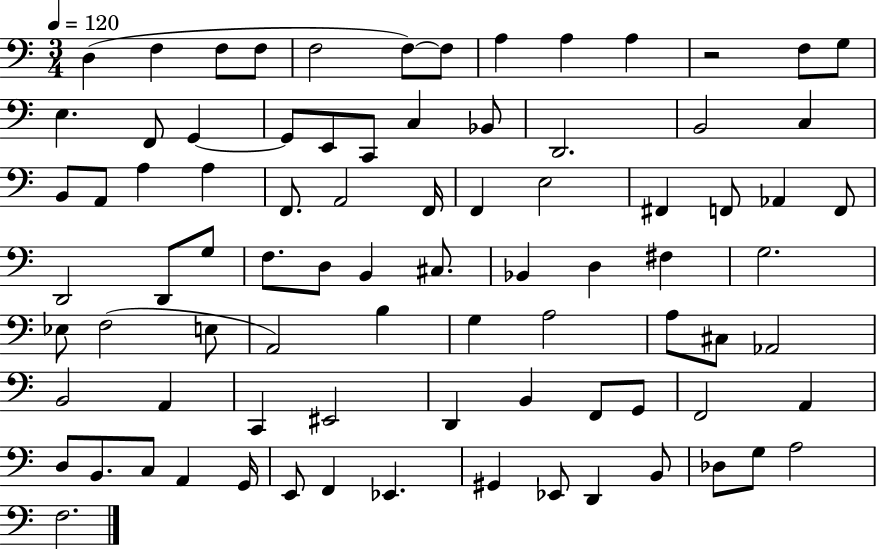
{
  \clef bass
  \numericTimeSignature
  \time 3/4
  \key c \major
  \tempo 4 = 120
  d4( f4 f8 f8 | f2 f8~) f8 | a4 a4 a4 | r2 f8 g8 | \break e4. f,8 g,4~ | g,8 e,8 c,8 c4 bes,8 | d,2. | b,2 c4 | \break b,8 a,8 a4 a4 | f,8. a,2 f,16 | f,4 e2 | fis,4 f,8 aes,4 f,8 | \break d,2 d,8 g8 | f8. d8 b,4 cis8. | bes,4 d4 fis4 | g2. | \break ees8 f2( e8 | a,2) b4 | g4 a2 | a8 cis8 aes,2 | \break b,2 a,4 | c,4 eis,2 | d,4 b,4 f,8 g,8 | f,2 a,4 | \break d8 b,8. c8 a,4 g,16 | e,8 f,4 ees,4. | gis,4 ees,8 d,4 b,8 | des8 g8 a2 | \break f2. | \bar "|."
}